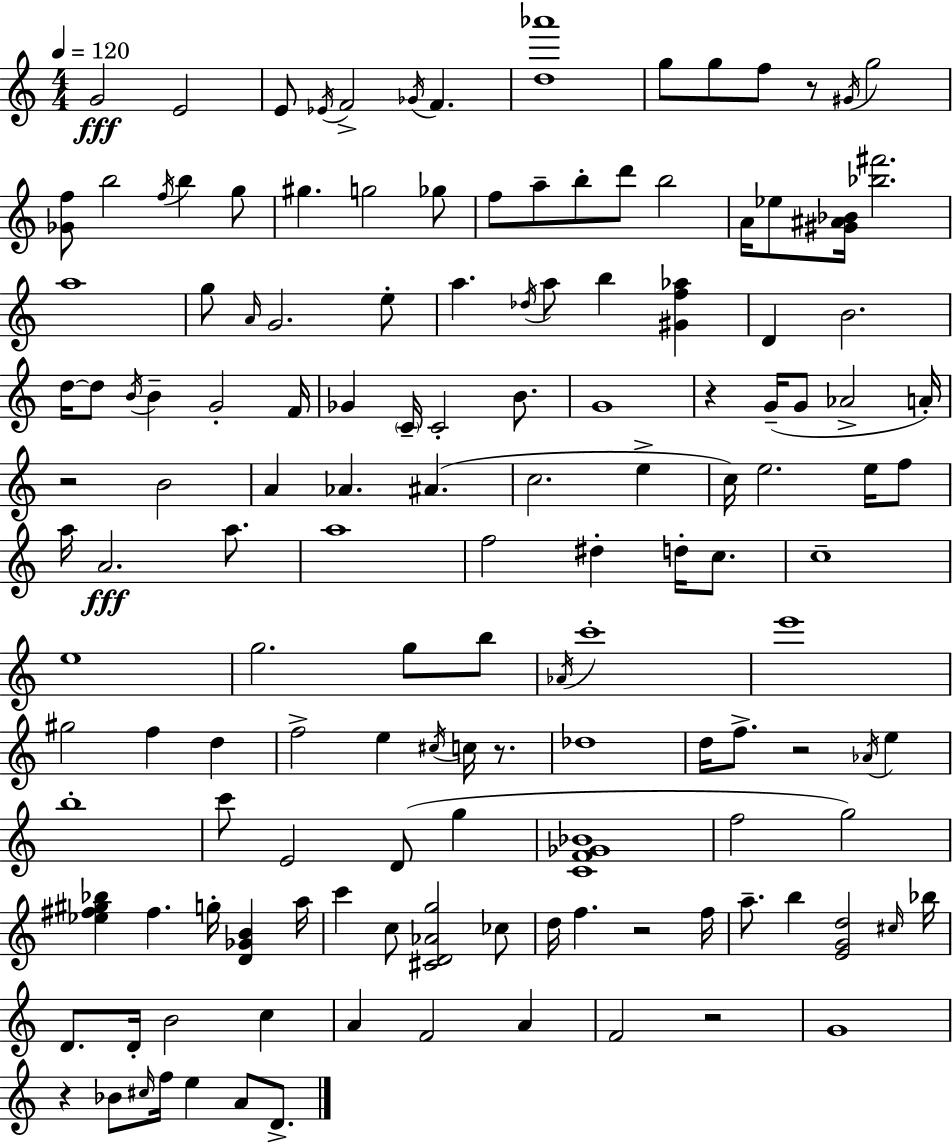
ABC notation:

X:1
T:
M:4/4
L:1/8
Q:1/4=120
K:C
!fff!G4 E4 | E {/_E/2} !accent!F4 {/_G/2} F3 | [d_a']8 | g g f z {/^G/2} =g4 |
[_Gf] b4 {/f/2} b2 =g | ^g3 =g4 _g | f !tenuto!a .b d' b4 | A/2 _e [^G^A_B]/2 [_b^f']6 |
a8 | g {A/2} G6 .e | a3 {/_d/2} a b2 [^Gf_a]2 | D2 B6 |
d/2- d {/B/2} !tenuto!B2 .G4 F/2 | _G2 !tenuto!C/2 .C4 B3/2 | G8 | z2 (!tenuto!G/2 G !accent!_A4 .=A/2) |
z4 B4 | A2 _A3 (^A3 | c6 !accent!e2 | c/2) e6 e/2 f |
a/2 !fff!A6 a3/2 | a8 | f4 .^d2 .=d/2 c3/2 | !tenuto!c8 |
e8 | g6 g b | {/_A/2} .c'8 | e'8 |
^g4 f2 d2 | !accent!f4 e2 {/^c/2} =c/2 z3/2 | _d8 | d/2 !accent!f3/2 z4 {/_A/2} e2 |
.b8 | c' E4 (D g2 | [CF_G_B]8 | f4 g4) |
[_e^f^g_b]2 ^f3 .=g/2 [D_G=B]2 a/2 | c'2 c [^CD_Ag]4 _c | d/2 f3 z4 f/2 | !tenuto!a3/2 b2 [EGd]4 {^c/2} _b/2 |
D3/2 .D/2 B4 c2 | A2 F4 A2 | F4 z4 | G8 |
z2 _B {^c/2} f/2 e2 A !accent!D3/2 |]